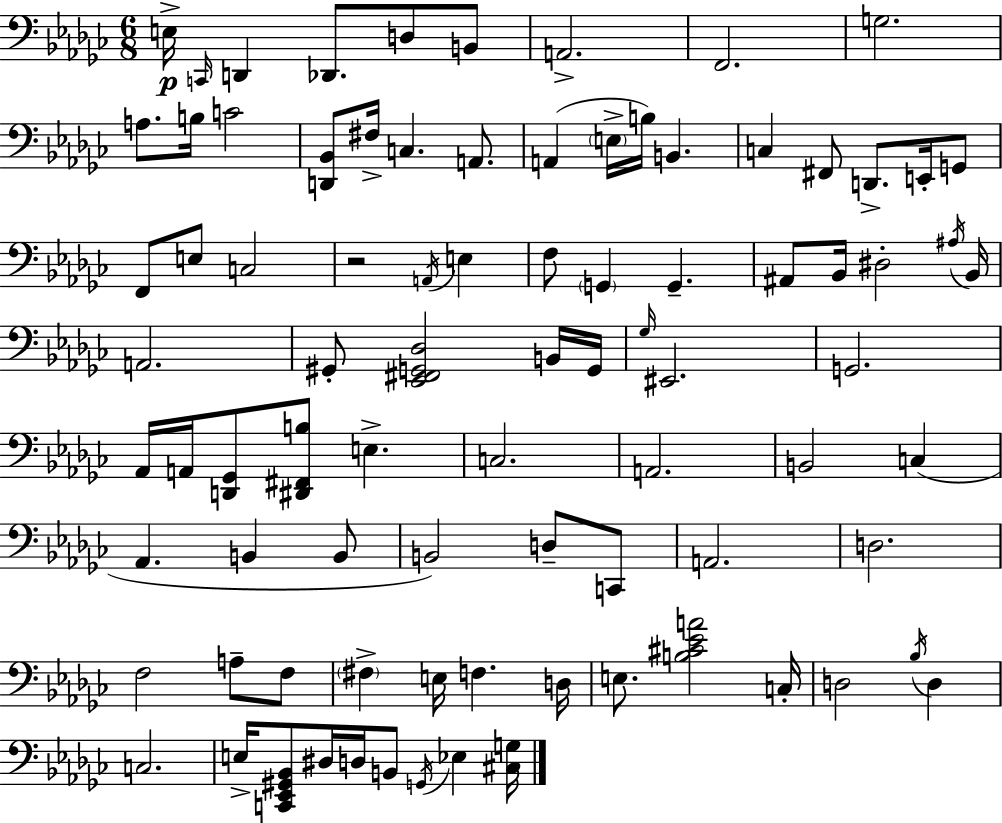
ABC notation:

X:1
T:
M:6/8
L:1/8
K:Ebm clef=bass
!p!!accent!=E,/2 {=C,,/2} =D,,2 _D,,3/2 =D, =B,, | !accent!=A,,6 | F,,6 | =G,6 |
=A,3/2 =B,/2 =C4 | [=D,,B,,] !accent!^F,/2 =C,3 =A,,3/2 | (=A,,2 !accent!=E,/2 =B,/2) =B,,3 | =C,2 ^F,, !accent!=D,,3/2 .=E,,/2 =G,, |
F,, =E, =C,4 | z4 {/=A,,/2} =E,2 | F, =G,,2 !tenuto!=G,,3 | ^A,, B,,/2 .^D,4 {/^A,/2} B,,/2 |
=A,,6 | .^G,, [E,,^F,,=G,,D,]4 =B,,/2 =G,,/2 | {G,/2} ^E,,6 | =G,,6 |
A,,/2 =A,,/2 [=D,,G,,] [^D,,^F,,=B,] !accent!=E,3 | =C,6 | =A,,6 | =B,,4 (=C,2 |
A,,3 =B,,2 =B,, | =B,,4) !tenuto!=D, =C,, | =A,,6 | =D,6 |
F,4 !tenuto!=A, F, | !accent!^F,2 =E,/2 =F,3 =D,/2 | =E,3/2 [=B,^C_E=A]4 .=C,/2 | =D,4 {/B,/2} =D,2 |
=C,6 | !accent!=E,/2 [=C,,_E,,^G,,B,,] ^D,/2 =D,/2 =B,, {/=G,,/2} _E,2 [^C,=G,]/2 |]